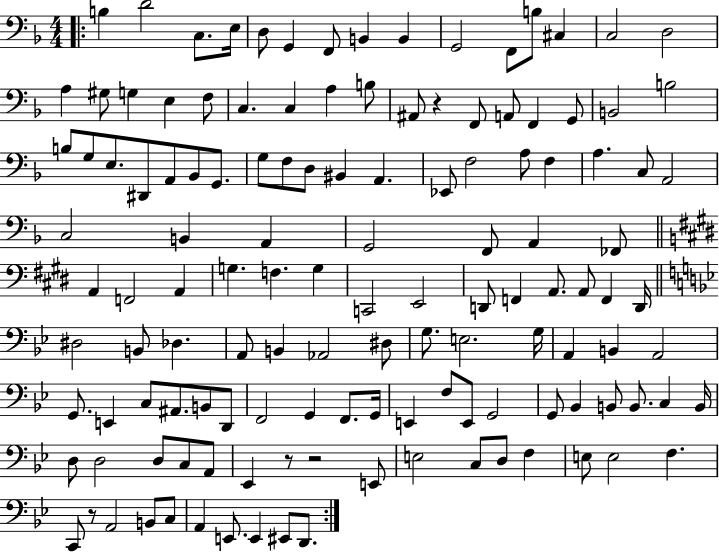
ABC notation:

X:1
T:
M:4/4
L:1/8
K:F clef=bass
|: =B,2 D4 C,3/2 E,/2 | D, G,,2 F,, =B,,2 =B,,2 | G,,4 F,, =B, ^C,2 | C,4 D,4 |
A,2 ^G, =G,2 E,2 F, | C,3 C,2 A,2 =B, | ^A,, z2 F,, =A,, F,,2 G,, | =B,,4 =B,4 |
=B, G, E,3/2 ^D,, A,, _B,, G,,3/2 | G, F, D, ^B,,2 A,,3 | _E,, F,4 A, F,2 | A,3 C, A,,4 |
C,4 =B,,2 A,,2 | G,,4 F,, A,,2 _F,, ||
K:E clef=bass
A,,2 =F,,4 A,,2 | =G,3 =F,3 =G,2 | =C,,4 E,,4 | =D,, =F,,2 A,,3/2 A,, =F,,2 =D,,/2 ||
K:Gm clef=bass
^D,4 =B,, _D,3 | A,, =B,,2 _A,,4 ^D, | G,3/2 =E,6 G,/2 | A,,2 =B,,2 A,,4 |
G,,3/2 =E,,2 C, ^A,,3/2 =B,, D,, | F,,4 G,,2 F,,3/2 G,,/2 | =E,,2 F, =E,, G,,4 | G,, B,,2 =B,, =B,,3/2 C,2 =B,,/2 |
D, D,4 D, C, A,, | E,,2 z z4 =E,, | =E,4 C, D, F,2 | =E, =E,4 F,3 |
C,, z A,,4 =B,, C, | A,,2 =E,,3/2 =E,,2 ^E,, D,,3/2 :|